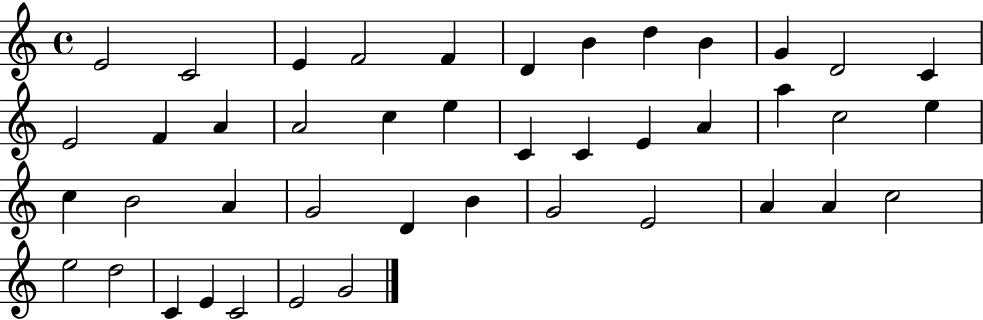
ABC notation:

X:1
T:
M:C
L:1/8
K:C
E4 C4 | E2 F4 F2 | D2 B2 d2 B2 | G2 D4 C2 |
E4 F2 A2 | A4 c2 e2 | C2 C2 E2 A2 | a2 c4 e2 |
c2 B4 A2 | G4 D2 B2 | G4 E4 | A2 A2 c4 |
e4 d4 | C2 E2 C4 | E4 G4 |]